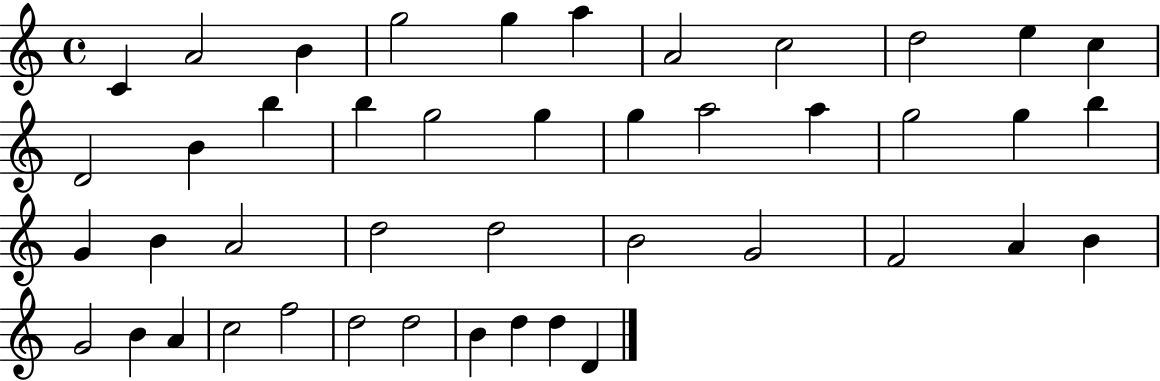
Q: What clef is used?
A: treble